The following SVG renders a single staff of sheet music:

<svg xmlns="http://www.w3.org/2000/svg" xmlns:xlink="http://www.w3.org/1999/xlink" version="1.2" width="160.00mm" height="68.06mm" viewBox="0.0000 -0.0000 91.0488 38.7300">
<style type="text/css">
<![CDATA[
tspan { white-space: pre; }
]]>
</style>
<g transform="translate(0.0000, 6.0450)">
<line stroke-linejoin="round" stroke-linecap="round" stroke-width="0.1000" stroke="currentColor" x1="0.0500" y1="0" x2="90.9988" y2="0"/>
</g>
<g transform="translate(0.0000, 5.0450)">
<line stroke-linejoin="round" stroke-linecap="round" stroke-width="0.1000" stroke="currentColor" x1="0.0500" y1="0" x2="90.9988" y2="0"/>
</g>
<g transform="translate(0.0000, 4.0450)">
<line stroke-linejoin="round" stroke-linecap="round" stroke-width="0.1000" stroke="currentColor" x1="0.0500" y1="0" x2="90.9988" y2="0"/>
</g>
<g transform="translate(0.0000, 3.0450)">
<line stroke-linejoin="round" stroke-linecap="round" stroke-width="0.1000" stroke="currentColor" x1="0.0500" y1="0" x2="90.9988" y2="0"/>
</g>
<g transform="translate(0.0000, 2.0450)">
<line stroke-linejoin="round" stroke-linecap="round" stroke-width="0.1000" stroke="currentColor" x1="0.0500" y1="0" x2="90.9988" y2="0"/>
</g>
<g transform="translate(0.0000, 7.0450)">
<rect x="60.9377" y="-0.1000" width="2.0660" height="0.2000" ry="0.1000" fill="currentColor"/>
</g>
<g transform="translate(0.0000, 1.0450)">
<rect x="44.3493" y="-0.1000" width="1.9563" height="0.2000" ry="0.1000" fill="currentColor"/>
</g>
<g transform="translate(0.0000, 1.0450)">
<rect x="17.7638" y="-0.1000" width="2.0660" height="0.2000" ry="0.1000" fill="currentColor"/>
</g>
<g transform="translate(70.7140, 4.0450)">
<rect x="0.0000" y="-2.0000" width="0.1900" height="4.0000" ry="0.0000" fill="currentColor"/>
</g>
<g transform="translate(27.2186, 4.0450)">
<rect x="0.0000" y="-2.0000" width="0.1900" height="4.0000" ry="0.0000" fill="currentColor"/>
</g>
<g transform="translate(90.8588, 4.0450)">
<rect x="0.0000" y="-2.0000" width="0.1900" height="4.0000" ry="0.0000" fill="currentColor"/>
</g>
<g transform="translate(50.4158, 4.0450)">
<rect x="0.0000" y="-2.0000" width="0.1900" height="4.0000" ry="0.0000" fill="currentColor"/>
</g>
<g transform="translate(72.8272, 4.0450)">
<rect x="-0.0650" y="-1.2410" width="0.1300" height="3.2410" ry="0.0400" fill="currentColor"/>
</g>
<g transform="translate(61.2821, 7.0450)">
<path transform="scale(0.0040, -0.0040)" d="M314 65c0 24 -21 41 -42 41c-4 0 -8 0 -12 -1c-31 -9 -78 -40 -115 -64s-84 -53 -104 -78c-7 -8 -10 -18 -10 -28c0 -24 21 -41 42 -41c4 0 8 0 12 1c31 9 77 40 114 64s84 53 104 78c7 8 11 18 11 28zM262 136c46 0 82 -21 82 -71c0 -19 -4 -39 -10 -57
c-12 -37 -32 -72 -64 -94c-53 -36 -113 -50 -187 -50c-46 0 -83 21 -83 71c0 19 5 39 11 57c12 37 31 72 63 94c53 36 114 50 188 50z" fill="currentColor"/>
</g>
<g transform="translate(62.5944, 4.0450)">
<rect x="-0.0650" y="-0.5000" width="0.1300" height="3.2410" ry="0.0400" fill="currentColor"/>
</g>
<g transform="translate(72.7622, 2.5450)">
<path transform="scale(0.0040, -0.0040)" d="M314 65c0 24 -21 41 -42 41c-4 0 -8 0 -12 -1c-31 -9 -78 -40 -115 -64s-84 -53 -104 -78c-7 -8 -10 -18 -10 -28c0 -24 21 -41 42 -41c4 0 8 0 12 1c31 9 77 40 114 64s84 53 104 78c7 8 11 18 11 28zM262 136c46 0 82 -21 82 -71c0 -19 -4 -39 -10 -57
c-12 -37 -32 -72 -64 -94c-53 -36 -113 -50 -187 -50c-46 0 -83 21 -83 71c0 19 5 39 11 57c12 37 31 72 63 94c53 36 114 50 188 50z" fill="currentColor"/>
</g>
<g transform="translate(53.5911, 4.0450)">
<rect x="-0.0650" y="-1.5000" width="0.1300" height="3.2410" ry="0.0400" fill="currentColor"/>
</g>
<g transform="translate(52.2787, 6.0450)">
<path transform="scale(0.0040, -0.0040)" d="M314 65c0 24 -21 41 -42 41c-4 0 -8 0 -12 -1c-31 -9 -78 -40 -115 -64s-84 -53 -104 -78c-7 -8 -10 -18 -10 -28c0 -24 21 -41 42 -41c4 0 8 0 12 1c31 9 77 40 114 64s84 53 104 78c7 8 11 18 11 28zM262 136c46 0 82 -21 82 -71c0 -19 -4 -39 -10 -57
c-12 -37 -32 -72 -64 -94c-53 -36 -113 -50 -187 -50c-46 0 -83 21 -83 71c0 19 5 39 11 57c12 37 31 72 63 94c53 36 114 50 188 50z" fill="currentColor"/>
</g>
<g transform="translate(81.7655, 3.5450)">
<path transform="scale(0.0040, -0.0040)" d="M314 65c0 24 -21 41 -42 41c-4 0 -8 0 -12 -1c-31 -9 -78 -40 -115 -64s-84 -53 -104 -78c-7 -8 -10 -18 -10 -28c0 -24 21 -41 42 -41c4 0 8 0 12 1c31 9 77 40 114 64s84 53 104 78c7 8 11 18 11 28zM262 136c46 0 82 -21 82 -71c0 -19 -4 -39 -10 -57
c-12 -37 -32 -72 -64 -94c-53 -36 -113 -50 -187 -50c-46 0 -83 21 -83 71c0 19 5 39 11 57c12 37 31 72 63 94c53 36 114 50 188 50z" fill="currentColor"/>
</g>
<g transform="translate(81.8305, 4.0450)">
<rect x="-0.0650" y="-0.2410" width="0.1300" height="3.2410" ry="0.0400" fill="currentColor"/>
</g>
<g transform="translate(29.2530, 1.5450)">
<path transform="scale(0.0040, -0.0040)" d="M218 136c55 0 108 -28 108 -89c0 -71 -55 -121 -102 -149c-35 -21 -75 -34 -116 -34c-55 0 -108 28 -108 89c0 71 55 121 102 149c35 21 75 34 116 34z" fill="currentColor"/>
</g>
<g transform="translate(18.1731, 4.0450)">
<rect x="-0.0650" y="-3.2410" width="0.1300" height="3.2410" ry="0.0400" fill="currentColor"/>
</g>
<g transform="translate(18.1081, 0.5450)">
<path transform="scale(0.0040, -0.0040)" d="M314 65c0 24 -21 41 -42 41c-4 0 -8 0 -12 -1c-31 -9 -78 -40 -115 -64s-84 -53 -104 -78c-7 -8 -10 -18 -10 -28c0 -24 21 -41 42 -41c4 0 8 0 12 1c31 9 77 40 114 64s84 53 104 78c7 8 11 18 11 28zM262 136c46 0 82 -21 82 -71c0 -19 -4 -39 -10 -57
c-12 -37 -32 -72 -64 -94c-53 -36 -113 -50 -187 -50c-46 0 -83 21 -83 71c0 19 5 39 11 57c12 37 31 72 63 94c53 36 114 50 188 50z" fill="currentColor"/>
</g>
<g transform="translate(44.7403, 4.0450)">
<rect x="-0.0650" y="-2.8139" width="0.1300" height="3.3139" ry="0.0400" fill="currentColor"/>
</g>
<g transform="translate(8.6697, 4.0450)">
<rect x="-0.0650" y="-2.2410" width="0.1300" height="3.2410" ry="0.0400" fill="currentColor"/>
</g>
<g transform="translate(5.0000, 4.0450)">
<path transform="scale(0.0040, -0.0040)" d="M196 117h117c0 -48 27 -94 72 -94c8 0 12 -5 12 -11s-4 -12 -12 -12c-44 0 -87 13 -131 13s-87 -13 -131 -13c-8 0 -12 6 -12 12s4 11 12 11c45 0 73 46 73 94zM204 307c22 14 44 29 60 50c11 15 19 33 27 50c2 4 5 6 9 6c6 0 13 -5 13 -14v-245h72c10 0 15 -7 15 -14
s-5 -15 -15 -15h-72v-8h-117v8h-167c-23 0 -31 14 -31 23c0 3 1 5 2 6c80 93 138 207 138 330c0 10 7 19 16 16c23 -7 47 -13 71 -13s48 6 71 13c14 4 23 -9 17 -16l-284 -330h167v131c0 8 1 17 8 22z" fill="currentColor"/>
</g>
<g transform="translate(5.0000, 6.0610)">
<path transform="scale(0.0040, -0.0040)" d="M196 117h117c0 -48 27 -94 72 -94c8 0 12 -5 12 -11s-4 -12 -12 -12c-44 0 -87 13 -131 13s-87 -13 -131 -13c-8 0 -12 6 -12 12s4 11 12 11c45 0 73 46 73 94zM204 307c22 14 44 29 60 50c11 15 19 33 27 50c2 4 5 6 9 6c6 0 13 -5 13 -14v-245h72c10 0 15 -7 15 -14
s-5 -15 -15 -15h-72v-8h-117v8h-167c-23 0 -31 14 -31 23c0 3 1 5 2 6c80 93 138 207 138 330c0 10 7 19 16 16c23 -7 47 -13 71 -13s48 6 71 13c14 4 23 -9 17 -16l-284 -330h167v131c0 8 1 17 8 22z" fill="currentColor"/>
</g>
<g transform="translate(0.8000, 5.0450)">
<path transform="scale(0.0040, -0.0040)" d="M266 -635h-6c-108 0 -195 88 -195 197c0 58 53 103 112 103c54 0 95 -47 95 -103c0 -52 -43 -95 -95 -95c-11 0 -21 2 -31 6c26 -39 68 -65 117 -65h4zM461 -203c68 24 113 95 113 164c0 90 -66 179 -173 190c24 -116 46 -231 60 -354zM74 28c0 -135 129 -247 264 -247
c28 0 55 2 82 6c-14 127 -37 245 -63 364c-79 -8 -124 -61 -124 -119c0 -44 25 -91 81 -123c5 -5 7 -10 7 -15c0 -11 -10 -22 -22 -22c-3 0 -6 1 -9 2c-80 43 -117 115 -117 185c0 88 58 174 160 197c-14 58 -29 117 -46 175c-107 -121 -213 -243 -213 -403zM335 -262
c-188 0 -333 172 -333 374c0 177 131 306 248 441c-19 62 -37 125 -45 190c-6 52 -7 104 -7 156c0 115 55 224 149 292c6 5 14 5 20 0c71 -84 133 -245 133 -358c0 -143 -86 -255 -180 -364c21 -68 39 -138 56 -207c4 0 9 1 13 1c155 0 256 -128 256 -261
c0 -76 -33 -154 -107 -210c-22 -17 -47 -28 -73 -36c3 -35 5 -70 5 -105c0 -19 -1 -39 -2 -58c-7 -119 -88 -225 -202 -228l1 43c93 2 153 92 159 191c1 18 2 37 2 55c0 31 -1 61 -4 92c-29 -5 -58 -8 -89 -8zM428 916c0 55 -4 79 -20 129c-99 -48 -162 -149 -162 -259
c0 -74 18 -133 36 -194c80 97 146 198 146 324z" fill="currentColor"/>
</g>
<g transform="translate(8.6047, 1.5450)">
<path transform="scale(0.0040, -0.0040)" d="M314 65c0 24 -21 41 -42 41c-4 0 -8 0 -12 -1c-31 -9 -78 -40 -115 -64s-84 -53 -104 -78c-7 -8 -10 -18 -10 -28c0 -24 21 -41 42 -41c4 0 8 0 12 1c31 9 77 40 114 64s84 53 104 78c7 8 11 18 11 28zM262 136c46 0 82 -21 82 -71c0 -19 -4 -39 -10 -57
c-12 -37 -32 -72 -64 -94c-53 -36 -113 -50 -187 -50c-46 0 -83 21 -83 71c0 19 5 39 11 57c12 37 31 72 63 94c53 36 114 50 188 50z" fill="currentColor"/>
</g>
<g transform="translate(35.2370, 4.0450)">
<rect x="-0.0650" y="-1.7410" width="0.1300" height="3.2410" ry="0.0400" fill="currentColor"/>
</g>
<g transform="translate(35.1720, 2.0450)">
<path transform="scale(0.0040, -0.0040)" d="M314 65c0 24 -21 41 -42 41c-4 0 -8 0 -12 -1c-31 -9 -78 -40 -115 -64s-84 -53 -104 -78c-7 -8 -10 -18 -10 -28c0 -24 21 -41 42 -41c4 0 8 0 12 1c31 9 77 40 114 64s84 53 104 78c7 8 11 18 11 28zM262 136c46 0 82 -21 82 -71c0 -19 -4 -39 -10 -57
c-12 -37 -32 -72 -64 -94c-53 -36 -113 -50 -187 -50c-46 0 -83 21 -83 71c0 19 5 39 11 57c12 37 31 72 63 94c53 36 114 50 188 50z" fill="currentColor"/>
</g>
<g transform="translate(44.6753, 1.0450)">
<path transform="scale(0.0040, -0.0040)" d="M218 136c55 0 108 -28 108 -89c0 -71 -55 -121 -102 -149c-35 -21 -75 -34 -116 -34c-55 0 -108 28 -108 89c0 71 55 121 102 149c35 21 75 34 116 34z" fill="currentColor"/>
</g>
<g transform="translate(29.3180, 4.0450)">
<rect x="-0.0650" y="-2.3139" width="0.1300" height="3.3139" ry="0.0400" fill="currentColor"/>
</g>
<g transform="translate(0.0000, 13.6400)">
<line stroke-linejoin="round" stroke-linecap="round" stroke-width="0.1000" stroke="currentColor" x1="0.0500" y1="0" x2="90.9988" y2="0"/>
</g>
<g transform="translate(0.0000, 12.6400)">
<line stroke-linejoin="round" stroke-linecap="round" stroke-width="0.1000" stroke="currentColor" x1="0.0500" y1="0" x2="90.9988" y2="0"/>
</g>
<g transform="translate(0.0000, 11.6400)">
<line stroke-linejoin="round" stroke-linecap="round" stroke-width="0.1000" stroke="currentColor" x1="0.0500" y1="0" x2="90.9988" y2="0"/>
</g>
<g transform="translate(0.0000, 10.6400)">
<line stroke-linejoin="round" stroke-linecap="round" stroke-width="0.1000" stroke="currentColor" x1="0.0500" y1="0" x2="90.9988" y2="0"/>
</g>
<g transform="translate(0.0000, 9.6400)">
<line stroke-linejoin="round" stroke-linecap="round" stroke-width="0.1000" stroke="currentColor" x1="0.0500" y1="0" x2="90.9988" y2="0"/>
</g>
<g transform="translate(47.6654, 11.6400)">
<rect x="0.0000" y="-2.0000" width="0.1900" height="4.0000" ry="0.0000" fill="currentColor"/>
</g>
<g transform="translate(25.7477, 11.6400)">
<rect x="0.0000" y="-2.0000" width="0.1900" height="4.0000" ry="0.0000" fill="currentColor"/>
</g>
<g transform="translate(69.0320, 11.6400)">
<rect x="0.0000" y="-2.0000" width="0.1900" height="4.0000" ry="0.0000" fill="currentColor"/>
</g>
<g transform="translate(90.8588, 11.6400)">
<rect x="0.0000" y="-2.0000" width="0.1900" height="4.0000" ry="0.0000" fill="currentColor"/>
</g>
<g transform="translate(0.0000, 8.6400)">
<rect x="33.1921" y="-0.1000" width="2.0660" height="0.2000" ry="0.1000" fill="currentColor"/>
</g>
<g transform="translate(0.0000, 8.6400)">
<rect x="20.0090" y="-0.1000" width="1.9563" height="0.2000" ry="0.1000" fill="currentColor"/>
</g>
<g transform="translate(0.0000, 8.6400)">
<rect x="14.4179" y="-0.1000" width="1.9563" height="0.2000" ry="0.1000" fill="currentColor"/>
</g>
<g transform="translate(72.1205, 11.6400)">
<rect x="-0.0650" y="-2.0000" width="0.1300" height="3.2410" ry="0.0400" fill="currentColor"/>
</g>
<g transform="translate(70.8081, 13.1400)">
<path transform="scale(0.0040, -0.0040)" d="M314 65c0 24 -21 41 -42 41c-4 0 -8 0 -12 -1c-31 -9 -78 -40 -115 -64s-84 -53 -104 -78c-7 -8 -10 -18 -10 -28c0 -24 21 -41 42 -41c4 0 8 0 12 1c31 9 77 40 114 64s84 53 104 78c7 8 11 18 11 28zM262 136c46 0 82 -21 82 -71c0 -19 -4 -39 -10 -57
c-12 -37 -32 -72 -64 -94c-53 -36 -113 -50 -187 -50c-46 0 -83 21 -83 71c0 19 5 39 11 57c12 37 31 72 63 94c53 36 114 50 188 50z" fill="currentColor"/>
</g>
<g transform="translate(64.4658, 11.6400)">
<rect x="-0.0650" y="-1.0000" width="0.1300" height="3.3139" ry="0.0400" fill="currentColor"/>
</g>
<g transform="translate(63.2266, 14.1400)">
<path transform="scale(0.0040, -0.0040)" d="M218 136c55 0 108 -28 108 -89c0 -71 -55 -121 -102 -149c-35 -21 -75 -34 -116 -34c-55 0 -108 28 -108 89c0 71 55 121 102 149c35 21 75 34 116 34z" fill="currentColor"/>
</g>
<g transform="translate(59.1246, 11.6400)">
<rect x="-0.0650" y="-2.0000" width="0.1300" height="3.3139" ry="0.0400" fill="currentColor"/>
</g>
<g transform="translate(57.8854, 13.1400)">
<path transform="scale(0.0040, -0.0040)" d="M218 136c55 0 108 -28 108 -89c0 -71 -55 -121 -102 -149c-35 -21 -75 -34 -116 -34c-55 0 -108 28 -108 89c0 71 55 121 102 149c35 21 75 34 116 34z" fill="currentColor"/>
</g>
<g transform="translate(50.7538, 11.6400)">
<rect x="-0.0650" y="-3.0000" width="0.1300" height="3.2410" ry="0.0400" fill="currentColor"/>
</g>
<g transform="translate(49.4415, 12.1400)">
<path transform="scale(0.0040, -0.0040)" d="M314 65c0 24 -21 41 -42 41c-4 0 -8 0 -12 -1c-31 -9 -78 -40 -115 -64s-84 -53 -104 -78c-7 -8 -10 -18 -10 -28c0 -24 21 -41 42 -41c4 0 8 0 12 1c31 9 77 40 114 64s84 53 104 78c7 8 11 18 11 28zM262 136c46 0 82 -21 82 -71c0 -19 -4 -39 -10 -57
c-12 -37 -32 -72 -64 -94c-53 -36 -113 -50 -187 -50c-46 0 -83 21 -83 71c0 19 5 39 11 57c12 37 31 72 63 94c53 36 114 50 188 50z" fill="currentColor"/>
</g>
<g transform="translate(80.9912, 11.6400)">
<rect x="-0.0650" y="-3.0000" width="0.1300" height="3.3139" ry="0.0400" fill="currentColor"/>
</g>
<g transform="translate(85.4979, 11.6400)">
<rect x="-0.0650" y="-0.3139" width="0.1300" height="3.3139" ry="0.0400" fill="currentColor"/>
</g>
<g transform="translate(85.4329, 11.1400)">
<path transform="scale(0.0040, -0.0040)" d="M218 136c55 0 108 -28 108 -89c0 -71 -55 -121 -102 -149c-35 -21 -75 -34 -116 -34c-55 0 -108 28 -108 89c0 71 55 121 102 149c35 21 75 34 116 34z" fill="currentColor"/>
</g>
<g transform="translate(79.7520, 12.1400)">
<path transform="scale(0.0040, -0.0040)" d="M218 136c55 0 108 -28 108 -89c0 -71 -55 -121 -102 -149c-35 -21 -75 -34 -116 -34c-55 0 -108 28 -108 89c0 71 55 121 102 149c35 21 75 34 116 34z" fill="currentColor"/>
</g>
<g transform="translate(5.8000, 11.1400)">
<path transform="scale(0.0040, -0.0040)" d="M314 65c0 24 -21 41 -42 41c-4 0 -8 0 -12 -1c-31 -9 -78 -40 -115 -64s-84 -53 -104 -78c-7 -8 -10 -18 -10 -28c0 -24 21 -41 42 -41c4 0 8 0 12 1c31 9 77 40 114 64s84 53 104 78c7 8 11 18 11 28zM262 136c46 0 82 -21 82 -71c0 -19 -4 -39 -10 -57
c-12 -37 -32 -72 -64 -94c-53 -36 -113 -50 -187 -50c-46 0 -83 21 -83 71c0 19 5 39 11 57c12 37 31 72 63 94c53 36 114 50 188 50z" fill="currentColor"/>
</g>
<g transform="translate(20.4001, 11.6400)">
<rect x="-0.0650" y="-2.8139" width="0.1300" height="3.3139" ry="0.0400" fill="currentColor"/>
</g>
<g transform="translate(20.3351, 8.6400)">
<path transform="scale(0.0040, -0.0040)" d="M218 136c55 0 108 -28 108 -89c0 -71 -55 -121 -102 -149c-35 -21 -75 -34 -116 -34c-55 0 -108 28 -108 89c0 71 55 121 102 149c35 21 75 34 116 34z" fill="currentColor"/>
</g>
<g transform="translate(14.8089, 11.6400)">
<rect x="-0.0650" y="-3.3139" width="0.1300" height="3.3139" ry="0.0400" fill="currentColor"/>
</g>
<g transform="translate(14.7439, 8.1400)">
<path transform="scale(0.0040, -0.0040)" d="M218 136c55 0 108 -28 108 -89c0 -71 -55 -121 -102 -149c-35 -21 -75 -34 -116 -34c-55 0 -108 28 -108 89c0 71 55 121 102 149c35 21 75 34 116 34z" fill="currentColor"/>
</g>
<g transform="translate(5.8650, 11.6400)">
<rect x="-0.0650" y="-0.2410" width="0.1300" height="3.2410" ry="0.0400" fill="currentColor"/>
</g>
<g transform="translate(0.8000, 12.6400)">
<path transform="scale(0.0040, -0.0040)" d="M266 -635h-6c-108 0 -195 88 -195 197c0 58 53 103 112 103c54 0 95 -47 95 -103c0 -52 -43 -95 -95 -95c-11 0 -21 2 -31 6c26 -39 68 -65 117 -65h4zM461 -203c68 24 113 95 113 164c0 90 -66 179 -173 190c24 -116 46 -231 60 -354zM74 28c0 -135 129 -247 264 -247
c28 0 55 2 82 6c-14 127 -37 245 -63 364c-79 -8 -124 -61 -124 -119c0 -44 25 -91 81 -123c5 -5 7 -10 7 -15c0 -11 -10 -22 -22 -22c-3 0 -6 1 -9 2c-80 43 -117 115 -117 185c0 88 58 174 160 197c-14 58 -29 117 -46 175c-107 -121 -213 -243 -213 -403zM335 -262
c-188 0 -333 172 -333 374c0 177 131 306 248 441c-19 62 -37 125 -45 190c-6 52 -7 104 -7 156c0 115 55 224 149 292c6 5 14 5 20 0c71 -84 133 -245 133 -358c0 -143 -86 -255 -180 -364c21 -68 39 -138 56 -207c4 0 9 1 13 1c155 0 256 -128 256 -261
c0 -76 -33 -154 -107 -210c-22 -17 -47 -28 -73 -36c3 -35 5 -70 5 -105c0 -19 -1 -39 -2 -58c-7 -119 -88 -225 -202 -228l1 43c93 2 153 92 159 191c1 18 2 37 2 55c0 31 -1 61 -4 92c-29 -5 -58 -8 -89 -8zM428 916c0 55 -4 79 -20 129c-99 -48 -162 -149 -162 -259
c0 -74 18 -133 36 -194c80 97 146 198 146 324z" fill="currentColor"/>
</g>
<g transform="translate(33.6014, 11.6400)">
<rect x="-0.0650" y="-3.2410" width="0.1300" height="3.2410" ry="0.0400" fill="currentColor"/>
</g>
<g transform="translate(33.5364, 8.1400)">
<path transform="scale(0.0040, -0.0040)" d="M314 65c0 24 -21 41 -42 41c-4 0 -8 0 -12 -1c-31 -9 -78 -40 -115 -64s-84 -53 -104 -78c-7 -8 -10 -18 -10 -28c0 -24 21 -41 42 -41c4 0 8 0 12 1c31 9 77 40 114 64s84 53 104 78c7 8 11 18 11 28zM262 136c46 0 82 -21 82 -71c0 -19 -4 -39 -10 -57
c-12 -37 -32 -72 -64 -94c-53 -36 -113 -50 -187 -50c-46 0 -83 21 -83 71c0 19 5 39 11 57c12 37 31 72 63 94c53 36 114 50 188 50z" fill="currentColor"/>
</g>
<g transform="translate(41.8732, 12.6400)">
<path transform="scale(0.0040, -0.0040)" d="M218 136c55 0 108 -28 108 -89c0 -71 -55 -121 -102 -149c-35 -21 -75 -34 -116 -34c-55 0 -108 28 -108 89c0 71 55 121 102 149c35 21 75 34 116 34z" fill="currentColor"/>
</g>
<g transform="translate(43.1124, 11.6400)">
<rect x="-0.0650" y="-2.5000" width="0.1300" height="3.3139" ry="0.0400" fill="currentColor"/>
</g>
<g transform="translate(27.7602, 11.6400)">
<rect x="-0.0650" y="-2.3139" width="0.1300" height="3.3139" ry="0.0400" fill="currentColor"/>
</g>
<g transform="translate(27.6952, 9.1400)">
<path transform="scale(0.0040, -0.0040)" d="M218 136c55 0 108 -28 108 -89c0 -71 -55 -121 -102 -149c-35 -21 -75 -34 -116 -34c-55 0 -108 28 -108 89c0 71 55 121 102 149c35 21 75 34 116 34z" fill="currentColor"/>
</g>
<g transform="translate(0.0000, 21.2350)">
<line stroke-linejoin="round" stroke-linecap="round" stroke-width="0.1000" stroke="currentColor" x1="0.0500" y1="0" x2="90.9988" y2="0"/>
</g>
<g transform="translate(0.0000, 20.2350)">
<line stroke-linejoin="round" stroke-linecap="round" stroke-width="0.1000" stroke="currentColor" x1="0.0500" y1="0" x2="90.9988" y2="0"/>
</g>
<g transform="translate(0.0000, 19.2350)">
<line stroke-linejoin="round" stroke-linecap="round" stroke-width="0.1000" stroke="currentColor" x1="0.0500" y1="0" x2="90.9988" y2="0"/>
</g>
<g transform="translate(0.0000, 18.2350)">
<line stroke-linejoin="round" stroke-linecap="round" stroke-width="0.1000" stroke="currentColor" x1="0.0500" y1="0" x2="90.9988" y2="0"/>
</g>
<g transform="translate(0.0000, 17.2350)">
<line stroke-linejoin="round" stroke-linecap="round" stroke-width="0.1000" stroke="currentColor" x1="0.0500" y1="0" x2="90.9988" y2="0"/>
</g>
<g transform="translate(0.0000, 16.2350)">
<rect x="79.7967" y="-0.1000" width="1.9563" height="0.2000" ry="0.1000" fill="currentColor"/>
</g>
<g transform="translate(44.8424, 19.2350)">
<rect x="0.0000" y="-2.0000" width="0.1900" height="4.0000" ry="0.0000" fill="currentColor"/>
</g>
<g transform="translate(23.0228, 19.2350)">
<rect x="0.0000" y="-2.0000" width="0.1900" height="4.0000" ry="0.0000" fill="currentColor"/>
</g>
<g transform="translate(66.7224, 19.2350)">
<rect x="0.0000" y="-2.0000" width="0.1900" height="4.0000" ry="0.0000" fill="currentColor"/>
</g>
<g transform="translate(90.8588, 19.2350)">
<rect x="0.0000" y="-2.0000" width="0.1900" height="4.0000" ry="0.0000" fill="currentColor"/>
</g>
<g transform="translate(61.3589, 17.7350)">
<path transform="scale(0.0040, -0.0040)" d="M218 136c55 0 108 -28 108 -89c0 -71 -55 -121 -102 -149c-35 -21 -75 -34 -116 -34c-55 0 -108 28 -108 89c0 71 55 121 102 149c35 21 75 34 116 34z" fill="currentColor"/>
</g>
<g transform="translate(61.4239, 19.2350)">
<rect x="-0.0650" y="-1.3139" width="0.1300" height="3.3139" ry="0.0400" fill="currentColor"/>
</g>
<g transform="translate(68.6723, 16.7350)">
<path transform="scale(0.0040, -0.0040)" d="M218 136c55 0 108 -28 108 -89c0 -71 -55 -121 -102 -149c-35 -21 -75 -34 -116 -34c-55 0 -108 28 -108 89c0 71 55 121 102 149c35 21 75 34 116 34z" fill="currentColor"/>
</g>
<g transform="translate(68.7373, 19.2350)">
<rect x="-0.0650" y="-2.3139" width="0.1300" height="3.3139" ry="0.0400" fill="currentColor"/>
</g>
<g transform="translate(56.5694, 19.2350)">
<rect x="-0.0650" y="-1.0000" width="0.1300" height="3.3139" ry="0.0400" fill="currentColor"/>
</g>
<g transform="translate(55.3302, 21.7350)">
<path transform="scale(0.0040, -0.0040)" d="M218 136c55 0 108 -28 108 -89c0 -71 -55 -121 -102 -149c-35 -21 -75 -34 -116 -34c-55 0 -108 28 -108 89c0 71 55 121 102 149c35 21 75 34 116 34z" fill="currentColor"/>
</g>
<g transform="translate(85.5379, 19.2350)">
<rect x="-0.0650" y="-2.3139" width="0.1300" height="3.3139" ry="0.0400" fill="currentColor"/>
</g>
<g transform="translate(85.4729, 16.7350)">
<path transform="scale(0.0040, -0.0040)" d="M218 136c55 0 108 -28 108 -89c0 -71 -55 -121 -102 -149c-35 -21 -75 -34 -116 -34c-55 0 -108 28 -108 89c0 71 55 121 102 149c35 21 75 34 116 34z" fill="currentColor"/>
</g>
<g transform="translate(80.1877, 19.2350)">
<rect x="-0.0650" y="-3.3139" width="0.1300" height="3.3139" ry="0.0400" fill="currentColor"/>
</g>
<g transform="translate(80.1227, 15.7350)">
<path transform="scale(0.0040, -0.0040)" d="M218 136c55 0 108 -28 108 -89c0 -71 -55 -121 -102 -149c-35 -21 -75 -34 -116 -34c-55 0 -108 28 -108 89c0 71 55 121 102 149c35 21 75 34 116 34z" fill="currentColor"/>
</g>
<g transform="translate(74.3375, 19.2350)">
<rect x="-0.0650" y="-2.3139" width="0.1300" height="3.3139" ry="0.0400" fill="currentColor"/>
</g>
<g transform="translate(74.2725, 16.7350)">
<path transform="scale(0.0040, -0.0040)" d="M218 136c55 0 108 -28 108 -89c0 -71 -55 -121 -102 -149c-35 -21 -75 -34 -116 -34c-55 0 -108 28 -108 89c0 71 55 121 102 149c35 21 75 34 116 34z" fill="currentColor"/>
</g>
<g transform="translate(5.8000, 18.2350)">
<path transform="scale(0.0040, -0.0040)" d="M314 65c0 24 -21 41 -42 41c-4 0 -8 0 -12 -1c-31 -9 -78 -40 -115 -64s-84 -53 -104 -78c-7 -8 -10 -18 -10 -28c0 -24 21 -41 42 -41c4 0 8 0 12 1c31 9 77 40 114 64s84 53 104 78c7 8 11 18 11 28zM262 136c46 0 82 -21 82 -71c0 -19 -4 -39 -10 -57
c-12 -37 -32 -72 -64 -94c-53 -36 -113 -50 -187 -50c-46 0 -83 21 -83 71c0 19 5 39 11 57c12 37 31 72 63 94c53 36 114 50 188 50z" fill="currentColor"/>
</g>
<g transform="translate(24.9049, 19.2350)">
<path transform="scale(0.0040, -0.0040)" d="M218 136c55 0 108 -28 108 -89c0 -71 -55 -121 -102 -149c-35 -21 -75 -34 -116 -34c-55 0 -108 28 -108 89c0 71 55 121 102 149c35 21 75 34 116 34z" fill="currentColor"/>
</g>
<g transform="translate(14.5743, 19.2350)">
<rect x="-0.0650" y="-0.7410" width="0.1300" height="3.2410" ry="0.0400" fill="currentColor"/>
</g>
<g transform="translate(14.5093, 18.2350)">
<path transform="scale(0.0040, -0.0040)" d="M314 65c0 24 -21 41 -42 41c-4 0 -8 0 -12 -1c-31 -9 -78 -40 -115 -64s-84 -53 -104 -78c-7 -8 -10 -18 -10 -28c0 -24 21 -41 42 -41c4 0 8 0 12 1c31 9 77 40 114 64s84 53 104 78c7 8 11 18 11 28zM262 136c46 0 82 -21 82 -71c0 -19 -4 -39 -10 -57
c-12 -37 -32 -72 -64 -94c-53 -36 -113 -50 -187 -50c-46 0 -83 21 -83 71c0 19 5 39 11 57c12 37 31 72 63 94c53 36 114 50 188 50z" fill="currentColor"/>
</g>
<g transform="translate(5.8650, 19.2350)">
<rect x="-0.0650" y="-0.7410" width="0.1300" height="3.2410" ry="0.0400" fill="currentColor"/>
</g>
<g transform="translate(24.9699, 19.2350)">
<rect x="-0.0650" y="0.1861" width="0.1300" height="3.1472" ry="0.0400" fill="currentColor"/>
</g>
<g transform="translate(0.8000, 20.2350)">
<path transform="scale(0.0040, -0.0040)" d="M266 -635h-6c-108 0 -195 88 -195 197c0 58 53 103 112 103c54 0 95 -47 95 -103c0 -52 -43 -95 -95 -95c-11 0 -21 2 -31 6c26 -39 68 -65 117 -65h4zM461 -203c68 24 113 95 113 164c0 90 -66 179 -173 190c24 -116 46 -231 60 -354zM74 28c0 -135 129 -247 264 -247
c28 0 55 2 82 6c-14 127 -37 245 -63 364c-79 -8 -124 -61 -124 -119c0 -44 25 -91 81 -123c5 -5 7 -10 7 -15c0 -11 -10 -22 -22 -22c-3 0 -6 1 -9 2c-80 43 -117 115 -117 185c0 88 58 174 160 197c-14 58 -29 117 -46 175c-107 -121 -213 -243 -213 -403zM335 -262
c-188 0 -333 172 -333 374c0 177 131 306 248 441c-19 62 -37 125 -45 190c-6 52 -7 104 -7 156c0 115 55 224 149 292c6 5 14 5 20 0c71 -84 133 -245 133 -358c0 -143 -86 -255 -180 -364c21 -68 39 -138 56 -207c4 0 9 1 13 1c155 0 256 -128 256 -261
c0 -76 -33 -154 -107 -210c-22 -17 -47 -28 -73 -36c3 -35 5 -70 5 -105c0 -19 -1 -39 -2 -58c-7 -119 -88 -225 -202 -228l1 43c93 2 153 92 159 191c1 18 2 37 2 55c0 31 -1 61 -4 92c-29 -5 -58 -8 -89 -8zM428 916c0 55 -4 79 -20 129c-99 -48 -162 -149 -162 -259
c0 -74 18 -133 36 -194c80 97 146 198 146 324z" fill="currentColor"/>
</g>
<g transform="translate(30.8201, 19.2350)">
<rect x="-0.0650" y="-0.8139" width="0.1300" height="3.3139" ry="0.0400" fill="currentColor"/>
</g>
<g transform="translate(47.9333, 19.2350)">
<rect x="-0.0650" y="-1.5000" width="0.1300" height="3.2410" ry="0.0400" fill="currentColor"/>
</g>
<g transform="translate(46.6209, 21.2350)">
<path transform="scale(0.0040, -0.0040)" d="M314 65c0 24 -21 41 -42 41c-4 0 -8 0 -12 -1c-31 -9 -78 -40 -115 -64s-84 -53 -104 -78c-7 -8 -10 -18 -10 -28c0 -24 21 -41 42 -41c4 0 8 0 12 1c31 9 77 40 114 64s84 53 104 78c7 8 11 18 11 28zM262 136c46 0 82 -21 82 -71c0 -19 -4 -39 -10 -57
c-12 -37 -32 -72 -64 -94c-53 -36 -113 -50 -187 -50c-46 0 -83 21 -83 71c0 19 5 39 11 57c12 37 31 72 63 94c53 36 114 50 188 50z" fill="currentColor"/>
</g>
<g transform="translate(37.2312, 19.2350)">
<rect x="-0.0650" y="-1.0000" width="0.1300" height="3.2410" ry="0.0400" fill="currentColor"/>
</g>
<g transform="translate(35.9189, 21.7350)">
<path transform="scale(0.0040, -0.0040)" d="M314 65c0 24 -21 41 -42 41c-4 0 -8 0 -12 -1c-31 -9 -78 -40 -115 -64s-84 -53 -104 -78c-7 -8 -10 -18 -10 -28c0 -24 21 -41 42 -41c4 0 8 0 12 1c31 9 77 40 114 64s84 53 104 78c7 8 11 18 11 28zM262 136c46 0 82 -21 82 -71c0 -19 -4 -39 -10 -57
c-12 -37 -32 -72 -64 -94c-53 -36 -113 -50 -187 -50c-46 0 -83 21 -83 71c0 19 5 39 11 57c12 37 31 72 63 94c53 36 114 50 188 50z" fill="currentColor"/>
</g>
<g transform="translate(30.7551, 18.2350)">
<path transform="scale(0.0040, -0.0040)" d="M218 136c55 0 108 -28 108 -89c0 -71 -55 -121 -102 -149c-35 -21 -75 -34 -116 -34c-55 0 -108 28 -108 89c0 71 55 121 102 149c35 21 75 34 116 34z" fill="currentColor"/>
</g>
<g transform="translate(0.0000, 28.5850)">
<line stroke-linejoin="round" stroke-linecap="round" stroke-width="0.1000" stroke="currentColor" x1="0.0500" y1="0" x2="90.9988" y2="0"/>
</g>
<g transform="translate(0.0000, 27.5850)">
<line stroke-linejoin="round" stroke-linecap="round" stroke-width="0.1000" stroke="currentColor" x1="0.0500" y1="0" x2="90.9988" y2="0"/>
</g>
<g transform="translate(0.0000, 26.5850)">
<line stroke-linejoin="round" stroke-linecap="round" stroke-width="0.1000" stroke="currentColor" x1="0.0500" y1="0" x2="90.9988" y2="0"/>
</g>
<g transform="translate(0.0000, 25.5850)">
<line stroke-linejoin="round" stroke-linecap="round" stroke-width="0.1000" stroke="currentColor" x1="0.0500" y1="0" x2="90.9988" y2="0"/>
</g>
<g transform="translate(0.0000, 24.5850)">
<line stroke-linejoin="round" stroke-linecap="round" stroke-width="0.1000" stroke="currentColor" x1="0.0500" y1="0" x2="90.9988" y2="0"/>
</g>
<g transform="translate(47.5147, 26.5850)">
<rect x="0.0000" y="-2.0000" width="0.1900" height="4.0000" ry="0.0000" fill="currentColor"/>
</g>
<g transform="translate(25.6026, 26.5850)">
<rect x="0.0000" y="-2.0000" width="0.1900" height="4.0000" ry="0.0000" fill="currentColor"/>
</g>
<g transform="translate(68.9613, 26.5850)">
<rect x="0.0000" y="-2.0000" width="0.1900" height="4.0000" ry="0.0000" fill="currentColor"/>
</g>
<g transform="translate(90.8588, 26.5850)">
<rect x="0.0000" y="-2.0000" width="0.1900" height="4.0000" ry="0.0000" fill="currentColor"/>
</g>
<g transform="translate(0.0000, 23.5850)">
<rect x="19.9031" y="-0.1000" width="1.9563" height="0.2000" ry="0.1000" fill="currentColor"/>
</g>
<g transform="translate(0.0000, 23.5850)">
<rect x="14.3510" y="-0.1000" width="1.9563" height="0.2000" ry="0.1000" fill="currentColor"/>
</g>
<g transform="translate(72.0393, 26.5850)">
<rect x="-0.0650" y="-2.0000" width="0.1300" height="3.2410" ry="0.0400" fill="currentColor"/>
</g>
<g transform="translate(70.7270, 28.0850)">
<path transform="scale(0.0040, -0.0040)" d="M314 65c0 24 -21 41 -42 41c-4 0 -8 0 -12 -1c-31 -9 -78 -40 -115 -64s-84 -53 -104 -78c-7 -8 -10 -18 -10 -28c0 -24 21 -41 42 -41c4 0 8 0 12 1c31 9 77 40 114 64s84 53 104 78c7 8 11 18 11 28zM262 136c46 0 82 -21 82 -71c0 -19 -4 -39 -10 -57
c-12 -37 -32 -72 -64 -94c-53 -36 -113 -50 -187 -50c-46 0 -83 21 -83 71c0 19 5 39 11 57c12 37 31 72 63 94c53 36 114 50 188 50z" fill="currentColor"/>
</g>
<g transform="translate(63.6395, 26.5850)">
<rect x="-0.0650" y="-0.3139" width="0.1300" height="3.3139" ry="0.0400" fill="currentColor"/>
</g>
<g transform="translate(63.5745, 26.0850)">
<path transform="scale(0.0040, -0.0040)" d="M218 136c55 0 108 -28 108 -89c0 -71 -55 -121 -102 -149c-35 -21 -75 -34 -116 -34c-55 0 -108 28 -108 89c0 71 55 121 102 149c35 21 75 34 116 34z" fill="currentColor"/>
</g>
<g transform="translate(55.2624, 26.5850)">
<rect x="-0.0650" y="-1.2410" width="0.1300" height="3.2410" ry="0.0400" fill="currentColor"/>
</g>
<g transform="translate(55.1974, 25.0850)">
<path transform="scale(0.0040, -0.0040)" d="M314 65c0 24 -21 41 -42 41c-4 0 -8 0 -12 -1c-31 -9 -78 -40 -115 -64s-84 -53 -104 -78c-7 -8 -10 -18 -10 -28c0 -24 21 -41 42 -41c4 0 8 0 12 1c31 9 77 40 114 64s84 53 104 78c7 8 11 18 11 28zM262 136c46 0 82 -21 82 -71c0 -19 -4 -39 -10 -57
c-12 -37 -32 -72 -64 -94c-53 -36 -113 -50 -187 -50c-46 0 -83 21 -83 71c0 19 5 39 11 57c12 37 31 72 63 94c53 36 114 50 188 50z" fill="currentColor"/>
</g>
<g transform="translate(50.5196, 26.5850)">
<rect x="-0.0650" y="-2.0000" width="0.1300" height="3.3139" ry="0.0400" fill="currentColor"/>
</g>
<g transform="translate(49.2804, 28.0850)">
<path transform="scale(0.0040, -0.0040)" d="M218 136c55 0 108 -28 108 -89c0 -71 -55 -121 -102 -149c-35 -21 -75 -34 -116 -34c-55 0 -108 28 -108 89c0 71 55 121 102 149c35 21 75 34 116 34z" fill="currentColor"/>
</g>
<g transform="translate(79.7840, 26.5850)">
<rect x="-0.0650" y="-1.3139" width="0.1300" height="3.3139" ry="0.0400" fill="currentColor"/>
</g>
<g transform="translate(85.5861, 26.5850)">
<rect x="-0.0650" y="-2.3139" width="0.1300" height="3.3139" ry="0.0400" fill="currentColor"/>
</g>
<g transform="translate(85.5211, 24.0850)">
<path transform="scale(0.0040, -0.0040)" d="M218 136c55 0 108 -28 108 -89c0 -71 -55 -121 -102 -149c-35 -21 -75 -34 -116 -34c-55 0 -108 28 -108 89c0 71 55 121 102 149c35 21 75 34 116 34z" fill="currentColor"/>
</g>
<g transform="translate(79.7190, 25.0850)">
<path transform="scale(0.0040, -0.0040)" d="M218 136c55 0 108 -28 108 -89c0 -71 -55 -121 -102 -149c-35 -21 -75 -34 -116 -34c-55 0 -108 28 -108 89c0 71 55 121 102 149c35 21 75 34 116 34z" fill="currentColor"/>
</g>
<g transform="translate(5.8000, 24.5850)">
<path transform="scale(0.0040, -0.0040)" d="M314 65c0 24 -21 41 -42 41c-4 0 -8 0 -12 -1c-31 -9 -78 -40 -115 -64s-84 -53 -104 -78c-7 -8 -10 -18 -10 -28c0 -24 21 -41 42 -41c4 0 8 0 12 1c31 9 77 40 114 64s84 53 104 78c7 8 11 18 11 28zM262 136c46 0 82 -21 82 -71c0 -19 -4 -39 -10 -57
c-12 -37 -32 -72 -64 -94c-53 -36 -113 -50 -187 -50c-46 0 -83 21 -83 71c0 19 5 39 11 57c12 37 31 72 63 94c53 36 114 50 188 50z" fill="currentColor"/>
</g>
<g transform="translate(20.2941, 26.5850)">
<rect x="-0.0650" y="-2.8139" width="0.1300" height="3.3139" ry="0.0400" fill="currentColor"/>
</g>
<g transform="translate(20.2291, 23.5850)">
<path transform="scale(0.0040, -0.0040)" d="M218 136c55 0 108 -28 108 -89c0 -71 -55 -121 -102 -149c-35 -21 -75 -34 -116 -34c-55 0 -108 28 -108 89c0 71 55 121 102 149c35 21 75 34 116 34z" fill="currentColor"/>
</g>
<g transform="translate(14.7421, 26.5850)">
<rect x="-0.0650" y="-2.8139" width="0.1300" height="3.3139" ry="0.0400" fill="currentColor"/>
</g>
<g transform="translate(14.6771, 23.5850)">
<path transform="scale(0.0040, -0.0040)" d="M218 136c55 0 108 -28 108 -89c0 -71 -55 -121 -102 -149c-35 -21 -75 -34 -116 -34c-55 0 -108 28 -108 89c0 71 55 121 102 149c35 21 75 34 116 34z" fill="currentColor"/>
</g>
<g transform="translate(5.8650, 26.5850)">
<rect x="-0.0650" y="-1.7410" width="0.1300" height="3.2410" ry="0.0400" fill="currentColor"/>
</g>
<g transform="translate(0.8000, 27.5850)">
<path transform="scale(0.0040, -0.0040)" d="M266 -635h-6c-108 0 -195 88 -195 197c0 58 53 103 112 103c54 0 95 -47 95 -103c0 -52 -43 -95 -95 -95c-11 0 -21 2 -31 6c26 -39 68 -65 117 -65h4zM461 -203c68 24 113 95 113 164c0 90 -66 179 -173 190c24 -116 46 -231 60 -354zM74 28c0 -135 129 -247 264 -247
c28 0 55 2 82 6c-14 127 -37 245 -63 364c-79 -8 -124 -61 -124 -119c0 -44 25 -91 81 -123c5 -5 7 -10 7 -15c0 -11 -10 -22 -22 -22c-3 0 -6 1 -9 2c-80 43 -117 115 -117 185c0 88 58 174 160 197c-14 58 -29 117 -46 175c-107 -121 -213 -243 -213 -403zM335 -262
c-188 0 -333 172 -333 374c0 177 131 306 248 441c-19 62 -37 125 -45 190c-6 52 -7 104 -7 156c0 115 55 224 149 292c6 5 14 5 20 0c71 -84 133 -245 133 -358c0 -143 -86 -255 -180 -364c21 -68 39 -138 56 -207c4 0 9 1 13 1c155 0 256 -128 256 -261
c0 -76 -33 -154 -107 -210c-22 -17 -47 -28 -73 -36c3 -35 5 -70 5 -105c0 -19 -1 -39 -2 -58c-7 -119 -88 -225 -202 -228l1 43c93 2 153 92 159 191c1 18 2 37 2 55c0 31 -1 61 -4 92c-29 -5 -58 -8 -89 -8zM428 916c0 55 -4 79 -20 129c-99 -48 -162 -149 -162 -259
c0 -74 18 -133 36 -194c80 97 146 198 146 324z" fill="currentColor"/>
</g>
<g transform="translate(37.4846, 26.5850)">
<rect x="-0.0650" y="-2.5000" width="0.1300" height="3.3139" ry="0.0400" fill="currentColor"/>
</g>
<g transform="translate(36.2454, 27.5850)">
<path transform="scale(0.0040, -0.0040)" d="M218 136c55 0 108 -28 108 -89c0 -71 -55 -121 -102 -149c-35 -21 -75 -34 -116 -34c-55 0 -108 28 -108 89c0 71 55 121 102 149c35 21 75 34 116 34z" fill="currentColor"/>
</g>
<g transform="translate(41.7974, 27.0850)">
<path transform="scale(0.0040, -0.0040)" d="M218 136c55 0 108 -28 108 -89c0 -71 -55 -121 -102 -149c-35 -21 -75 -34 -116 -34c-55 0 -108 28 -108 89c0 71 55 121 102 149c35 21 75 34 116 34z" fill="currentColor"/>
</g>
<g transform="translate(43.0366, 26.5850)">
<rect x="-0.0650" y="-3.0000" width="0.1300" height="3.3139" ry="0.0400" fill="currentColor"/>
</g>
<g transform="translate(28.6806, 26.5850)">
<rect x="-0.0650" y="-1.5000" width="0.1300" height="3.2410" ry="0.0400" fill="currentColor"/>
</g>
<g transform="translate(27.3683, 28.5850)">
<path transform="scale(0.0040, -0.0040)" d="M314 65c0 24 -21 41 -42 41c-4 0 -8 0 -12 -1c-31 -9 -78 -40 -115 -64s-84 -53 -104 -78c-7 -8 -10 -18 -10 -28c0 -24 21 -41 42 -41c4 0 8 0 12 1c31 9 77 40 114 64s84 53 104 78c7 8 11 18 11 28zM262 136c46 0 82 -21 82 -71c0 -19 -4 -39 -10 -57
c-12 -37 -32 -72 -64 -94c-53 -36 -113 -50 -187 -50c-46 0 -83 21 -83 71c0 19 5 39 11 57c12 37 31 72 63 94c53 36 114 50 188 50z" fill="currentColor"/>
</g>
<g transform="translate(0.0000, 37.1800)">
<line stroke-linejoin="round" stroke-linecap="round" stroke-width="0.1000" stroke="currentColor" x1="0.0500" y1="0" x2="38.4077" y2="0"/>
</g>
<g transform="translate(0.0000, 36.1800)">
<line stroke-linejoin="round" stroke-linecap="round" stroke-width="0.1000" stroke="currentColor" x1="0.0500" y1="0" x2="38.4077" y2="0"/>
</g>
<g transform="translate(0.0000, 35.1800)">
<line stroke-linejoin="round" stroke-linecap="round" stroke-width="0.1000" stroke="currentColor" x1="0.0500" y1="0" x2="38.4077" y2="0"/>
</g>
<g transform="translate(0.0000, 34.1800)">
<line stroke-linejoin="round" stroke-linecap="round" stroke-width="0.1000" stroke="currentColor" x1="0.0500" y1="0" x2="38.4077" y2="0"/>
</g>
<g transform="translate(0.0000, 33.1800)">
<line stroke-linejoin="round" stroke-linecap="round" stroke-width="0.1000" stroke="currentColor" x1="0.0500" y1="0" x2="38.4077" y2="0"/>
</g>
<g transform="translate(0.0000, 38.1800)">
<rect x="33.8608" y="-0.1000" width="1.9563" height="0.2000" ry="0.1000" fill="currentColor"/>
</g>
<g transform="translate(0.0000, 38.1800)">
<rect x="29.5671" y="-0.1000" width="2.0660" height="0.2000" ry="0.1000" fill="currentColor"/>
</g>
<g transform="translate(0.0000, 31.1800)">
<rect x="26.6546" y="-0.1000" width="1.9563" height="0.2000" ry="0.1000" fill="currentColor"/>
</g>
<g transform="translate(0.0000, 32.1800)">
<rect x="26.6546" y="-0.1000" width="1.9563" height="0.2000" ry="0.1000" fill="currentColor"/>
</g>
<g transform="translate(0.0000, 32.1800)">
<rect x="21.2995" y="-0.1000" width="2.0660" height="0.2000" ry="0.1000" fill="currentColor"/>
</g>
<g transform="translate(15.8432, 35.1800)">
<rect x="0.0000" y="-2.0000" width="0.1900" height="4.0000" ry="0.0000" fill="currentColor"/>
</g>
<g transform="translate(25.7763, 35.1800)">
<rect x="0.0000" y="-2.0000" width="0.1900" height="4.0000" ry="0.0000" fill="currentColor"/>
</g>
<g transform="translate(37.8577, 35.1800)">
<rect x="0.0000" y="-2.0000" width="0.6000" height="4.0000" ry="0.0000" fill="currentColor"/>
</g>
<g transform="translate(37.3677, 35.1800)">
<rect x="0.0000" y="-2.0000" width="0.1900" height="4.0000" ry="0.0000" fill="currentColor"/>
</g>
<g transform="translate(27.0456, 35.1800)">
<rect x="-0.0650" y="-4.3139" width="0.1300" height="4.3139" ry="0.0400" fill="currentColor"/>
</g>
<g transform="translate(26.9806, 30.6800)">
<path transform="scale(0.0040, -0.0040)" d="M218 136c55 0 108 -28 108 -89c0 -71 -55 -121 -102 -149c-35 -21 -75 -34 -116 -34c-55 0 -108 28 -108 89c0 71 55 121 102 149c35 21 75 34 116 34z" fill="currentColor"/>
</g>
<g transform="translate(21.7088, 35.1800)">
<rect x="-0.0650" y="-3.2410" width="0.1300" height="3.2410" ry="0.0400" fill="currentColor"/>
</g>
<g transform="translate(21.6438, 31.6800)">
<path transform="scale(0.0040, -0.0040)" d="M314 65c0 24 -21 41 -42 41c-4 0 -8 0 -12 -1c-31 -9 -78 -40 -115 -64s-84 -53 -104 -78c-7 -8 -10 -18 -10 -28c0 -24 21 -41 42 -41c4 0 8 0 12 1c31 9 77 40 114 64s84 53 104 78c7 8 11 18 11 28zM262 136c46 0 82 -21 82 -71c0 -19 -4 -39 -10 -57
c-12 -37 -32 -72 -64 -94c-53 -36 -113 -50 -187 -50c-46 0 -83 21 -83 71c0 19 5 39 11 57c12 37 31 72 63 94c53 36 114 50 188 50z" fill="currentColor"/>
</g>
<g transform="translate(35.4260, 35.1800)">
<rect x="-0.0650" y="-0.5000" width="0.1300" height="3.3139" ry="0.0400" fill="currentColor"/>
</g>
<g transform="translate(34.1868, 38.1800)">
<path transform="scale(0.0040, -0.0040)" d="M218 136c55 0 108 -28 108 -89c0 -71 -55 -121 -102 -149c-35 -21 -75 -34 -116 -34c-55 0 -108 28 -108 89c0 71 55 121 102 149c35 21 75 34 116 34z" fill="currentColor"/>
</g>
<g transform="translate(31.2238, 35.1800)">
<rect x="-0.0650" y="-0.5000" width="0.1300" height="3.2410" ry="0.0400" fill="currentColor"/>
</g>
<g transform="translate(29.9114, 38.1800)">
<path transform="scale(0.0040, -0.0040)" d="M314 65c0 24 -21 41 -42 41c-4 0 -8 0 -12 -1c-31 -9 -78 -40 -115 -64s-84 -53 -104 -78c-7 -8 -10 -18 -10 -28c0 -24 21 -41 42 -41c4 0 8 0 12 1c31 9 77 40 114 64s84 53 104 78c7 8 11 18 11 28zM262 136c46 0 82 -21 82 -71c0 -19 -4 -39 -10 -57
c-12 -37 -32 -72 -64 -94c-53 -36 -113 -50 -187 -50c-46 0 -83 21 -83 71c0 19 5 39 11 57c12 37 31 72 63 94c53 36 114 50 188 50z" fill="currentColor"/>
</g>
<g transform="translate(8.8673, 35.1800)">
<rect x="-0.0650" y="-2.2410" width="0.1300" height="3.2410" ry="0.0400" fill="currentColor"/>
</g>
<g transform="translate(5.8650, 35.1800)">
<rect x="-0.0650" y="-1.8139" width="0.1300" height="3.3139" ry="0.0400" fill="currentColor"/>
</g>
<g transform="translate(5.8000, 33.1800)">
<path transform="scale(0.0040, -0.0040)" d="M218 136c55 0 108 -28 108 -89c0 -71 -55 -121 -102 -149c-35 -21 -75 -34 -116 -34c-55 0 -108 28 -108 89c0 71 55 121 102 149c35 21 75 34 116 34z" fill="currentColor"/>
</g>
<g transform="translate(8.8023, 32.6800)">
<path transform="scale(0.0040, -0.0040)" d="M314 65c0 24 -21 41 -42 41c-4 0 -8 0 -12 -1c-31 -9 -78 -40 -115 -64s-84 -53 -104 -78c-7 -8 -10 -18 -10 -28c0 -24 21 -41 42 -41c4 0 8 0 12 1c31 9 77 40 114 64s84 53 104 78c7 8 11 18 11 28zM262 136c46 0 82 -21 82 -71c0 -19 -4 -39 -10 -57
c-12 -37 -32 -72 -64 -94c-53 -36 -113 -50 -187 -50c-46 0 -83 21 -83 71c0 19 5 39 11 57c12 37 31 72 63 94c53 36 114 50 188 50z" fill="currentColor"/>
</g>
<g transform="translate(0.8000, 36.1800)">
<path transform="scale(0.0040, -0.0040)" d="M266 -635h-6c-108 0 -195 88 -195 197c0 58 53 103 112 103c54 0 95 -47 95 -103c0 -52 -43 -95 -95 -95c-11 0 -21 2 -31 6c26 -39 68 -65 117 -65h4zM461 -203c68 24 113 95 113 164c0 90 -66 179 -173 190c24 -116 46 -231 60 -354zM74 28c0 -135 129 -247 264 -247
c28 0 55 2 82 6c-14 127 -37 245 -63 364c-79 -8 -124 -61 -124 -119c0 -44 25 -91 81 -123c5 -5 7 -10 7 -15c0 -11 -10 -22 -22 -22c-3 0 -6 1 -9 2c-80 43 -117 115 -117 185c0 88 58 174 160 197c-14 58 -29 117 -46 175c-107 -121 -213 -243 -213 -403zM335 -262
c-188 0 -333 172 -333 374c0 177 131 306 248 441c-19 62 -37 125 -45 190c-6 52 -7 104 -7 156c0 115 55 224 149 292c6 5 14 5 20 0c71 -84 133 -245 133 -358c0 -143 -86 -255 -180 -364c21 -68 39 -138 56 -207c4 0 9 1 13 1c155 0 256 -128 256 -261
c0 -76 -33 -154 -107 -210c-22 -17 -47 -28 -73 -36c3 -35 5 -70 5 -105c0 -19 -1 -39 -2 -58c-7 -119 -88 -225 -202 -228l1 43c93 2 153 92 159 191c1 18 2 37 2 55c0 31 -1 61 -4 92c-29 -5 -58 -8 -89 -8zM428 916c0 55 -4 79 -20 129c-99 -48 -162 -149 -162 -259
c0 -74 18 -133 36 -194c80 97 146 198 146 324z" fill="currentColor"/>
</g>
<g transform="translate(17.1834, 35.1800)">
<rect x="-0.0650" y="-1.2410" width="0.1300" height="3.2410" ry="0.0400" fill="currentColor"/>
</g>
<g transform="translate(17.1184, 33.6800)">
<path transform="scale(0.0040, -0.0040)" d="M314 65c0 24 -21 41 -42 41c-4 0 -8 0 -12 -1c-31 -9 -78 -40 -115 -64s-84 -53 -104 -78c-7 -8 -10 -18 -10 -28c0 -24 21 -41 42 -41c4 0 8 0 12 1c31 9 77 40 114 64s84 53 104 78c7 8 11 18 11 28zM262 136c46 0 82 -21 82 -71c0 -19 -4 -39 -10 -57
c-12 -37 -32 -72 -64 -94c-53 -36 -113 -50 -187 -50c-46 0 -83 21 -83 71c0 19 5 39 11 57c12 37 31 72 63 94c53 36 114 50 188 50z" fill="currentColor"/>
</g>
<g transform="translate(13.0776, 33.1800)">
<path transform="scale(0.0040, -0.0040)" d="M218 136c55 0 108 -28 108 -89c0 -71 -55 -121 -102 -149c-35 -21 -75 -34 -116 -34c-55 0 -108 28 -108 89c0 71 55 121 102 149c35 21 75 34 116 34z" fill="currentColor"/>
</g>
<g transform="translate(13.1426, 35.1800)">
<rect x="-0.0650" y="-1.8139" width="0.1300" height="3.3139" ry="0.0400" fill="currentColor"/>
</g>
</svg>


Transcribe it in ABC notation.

X:1
T:
M:4/4
L:1/8
K:C
g4 b4 | g2 f4 a2 | E4 C4 | e4 c4 |
c4 b2 a2 | g2 b4 G2 | A4 F2 D2 | F4 A2 c2 |
d4 d4 | B2 d2 D4 | E4 D2 e2 | g2 g2 b2 g2 |
f4 a2 a2 | E4 G2 A2 | F2 e4 c2 | F4 e2 g2 |
f2 g4 f2 | e4 b4 | d'2 C4 C2 |]